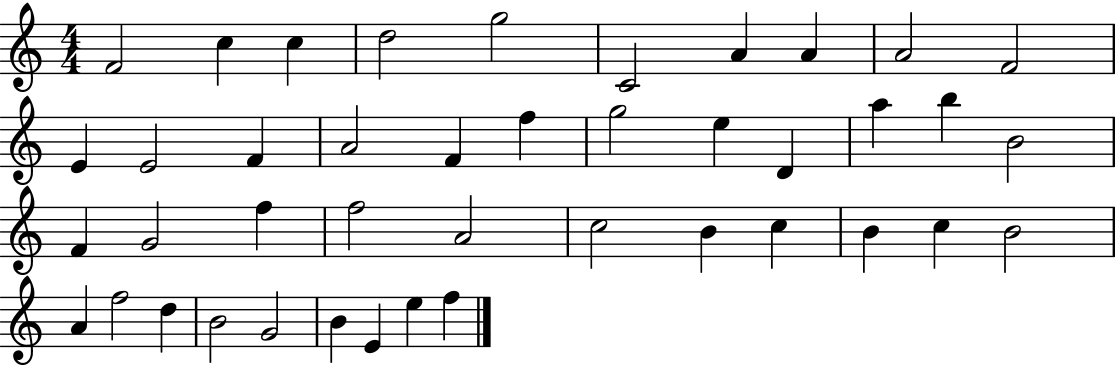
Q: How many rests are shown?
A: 0